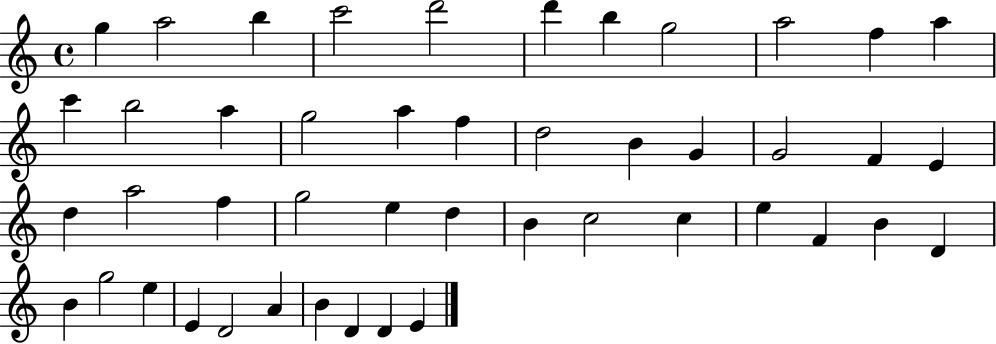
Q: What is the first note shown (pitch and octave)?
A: G5